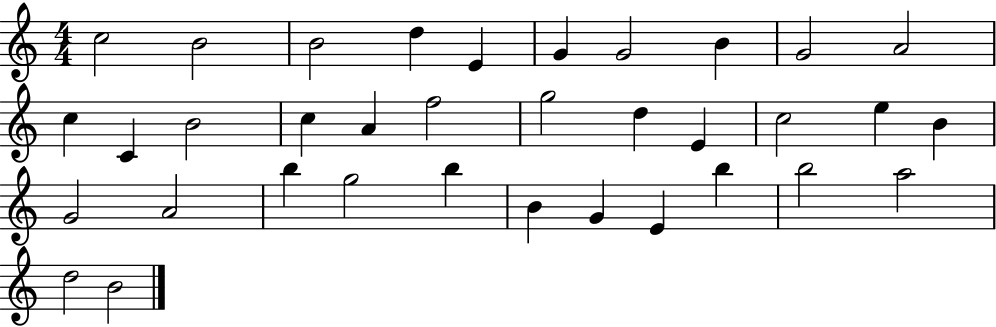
{
  \clef treble
  \numericTimeSignature
  \time 4/4
  \key c \major
  c''2 b'2 | b'2 d''4 e'4 | g'4 g'2 b'4 | g'2 a'2 | \break c''4 c'4 b'2 | c''4 a'4 f''2 | g''2 d''4 e'4 | c''2 e''4 b'4 | \break g'2 a'2 | b''4 g''2 b''4 | b'4 g'4 e'4 b''4 | b''2 a''2 | \break d''2 b'2 | \bar "|."
}